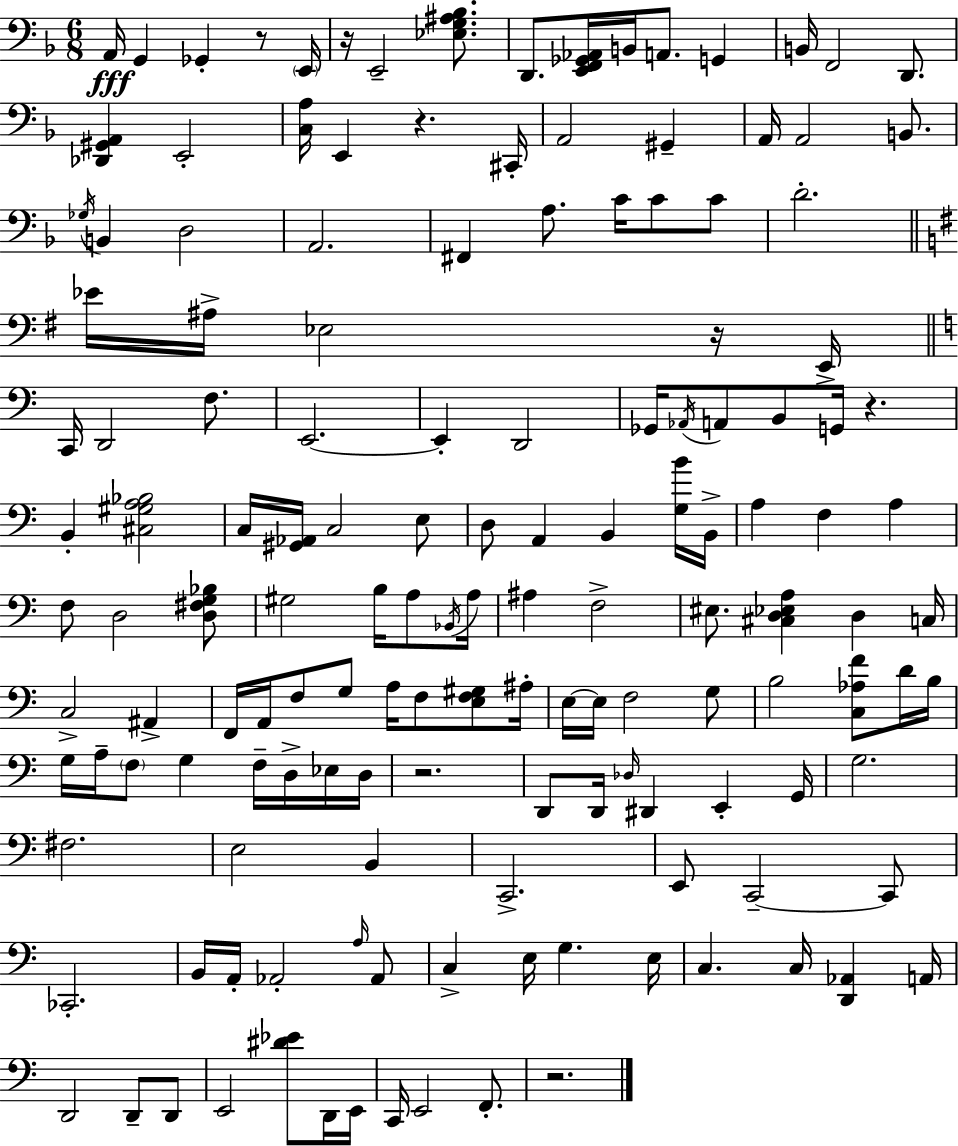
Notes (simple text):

A2/s G2/q Gb2/q R/e E2/s R/s E2/h [Eb3,G3,A#3,Bb3]/e. D2/e. [E2,F2,Gb2,Ab2]/s B2/s A2/e. G2/q B2/s F2/h D2/e. [Db2,G#2,A2]/q E2/h [C3,A3]/s E2/q R/q. C#2/s A2/h G#2/q A2/s A2/h B2/e. {Gb3/s} B2/q D3/h A2/h. F#2/q A3/e. C4/s C4/e C4/e D4/h. Eb4/s A#3/s Eb3/h R/s E2/s C2/s D2/h F3/e. E2/h. E2/q D2/h Gb2/s {Ab2/s} A2/e B2/e G2/s R/q. B2/q [C#3,G#3,A3,Bb3]/h C3/s [G#2,Ab2]/s C3/h E3/e D3/e A2/q B2/q [G3,B4]/s B2/s A3/q F3/q A3/q F3/e D3/h [D3,F#3,G3,Bb3]/e G#3/h B3/s A3/e {Bb2/s} A3/s A#3/q F3/h E#3/e. [C#3,D3,Eb3,A3]/q D3/q C3/s C3/h A#2/q F2/s A2/s F3/e G3/e A3/s F3/e [E3,F3,G#3]/e A#3/s E3/s E3/s F3/h G3/e B3/h [C3,Ab3,F4]/e D4/s B3/s G3/s A3/s F3/e G3/q F3/s D3/s Eb3/s D3/s R/h. D2/e D2/s {Db3/s} D#2/q E2/q G2/s G3/h. F#3/h. E3/h B2/q C2/h. E2/e C2/h C2/e Cb2/h. B2/s A2/s Ab2/h {A3/s} Ab2/e C3/q E3/s G3/q. E3/s C3/q. C3/s [D2,Ab2]/q A2/s D2/h D2/e D2/e E2/h [D#4,Eb4]/e D2/s E2/s C2/s E2/h F2/e. R/h.